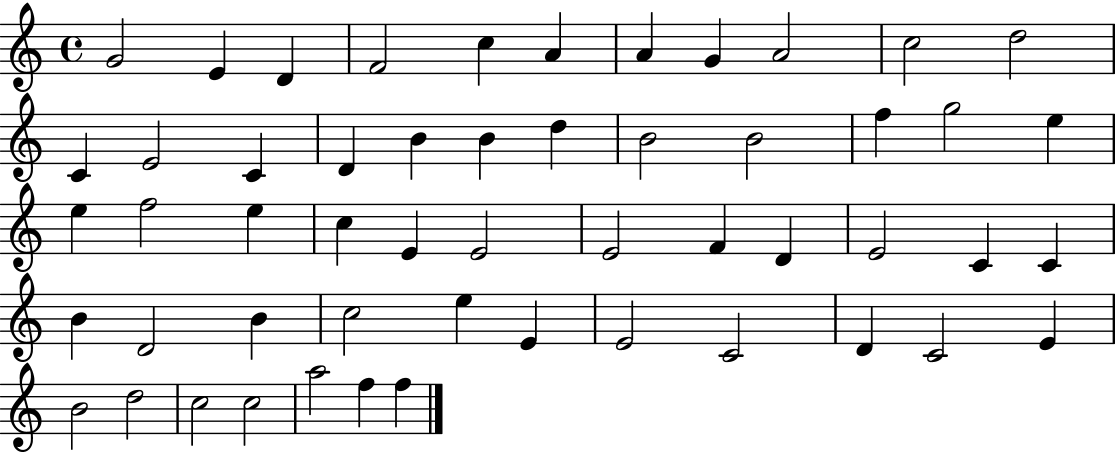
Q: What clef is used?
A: treble